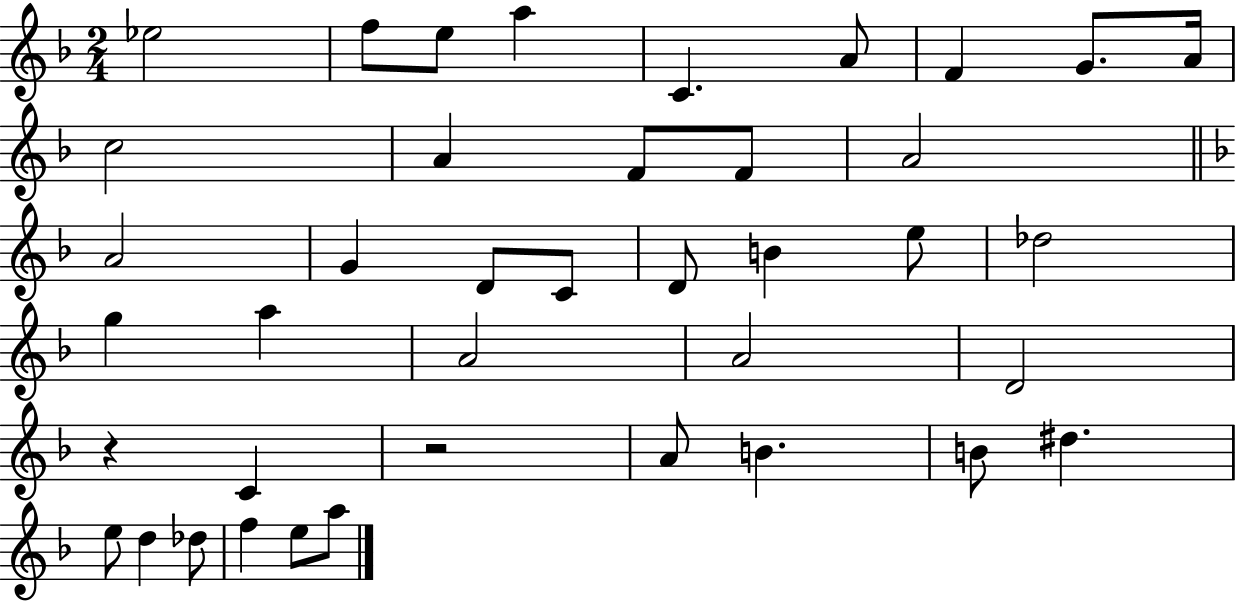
{
  \clef treble
  \numericTimeSignature
  \time 2/4
  \key f \major
  ees''2 | f''8 e''8 a''4 | c'4. a'8 | f'4 g'8. a'16 | \break c''2 | a'4 f'8 f'8 | a'2 | \bar "||" \break \key d \minor a'2 | g'4 d'8 c'8 | d'8 b'4 e''8 | des''2 | \break g''4 a''4 | a'2 | a'2 | d'2 | \break r4 c'4 | r2 | a'8 b'4. | b'8 dis''4. | \break e''8 d''4 des''8 | f''4 e''8 a''8 | \bar "|."
}